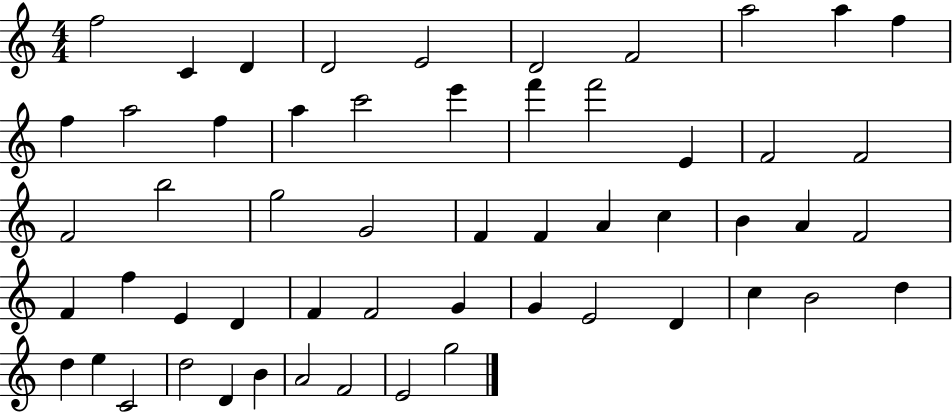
F5/h C4/q D4/q D4/h E4/h D4/h F4/h A5/h A5/q F5/q F5/q A5/h F5/q A5/q C6/h E6/q F6/q F6/h E4/q F4/h F4/h F4/h B5/h G5/h G4/h F4/q F4/q A4/q C5/q B4/q A4/q F4/h F4/q F5/q E4/q D4/q F4/q F4/h G4/q G4/q E4/h D4/q C5/q B4/h D5/q D5/q E5/q C4/h D5/h D4/q B4/q A4/h F4/h E4/h G5/h